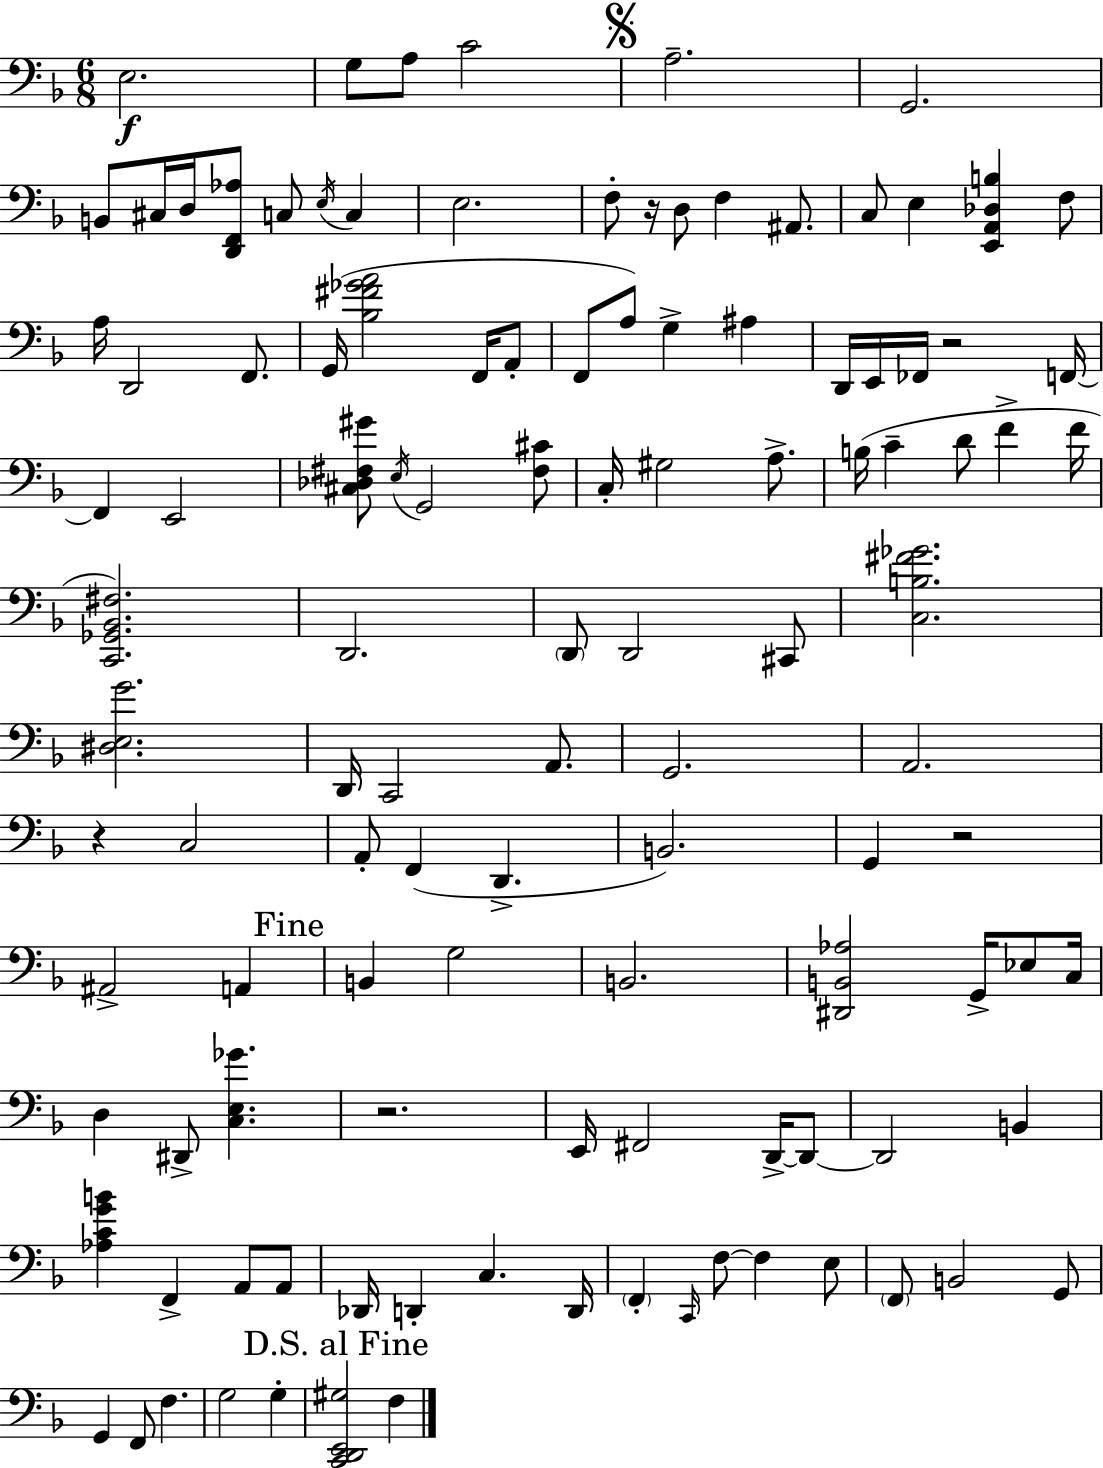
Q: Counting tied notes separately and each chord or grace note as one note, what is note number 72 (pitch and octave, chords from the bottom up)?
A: B2